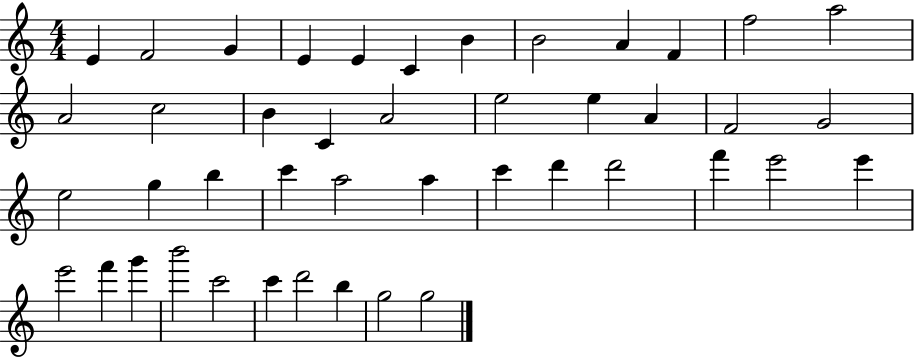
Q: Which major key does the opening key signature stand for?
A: C major